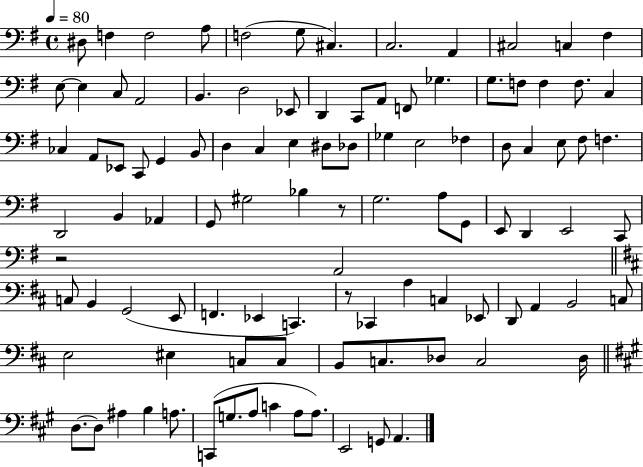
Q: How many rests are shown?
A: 3